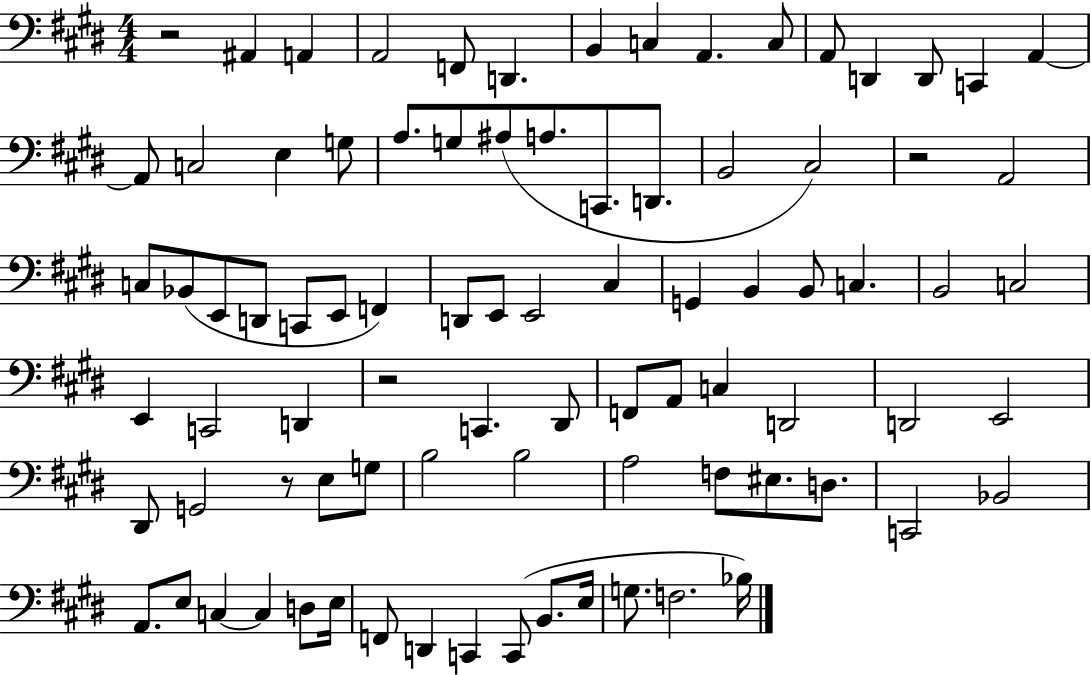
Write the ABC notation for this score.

X:1
T:
M:4/4
L:1/8
K:E clef=bass
z4 ^A,,2 =A,,2 | A,,4 =F,, =D,,3 | B,,2 =C,2 A,,3 =C, | A,, =D,,2 =D,, =C,,2 A,,2- |
A,, =C,4 E,2 =G, | A,3/2 =G, (^A, =A,3/2 =C,,3/2 =D,,3/2 | B,,4 C,4) | z4 A,,4 |
=C, (_B,, E,, =D,, =C,, E,, =F,,2) | =D,, E,, E,,4 C,2 | =G,,2 B,,2 B,, =C,3 | B,,4 =C,4 |
E,,2 =C,,4 =D,,2 | z4 =C,,3 D,, | =F,, A,, =C,2 =D,,4 | =D,,4 E,,4 |
D,, =G,,4 z E, =G, | B,4 B,4 | A,4 =F, ^E,3/2 =D,3/2 | =C,,4 _B,,4 |
A,,3/2 E, =C,2- =C,2 =D, E,/2 | =F,, =D,,2 =C,,2 (=C,, B,,3/2 E,/2 | =G,3/2 =F,6 _B,/2) |]